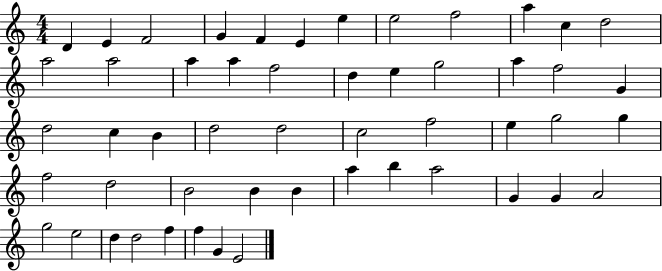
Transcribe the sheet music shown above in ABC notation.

X:1
T:
M:4/4
L:1/8
K:C
D2 E2 F4 | G2 F2 E2 e2 | e4 f4 | a2 c2 d4 |
a4 a4 | a2 a2 f4 | d2 e2 g4 | a2 f4 G2 |
d4 c2 B2 | d4 d4 | c4 f4 | e2 g4 g2 |
f4 d4 | B4 B2 B2 | a2 b2 a4 | G2 G2 A4 |
g4 e4 | d2 d4 f2 | f2 G2 E4 |]